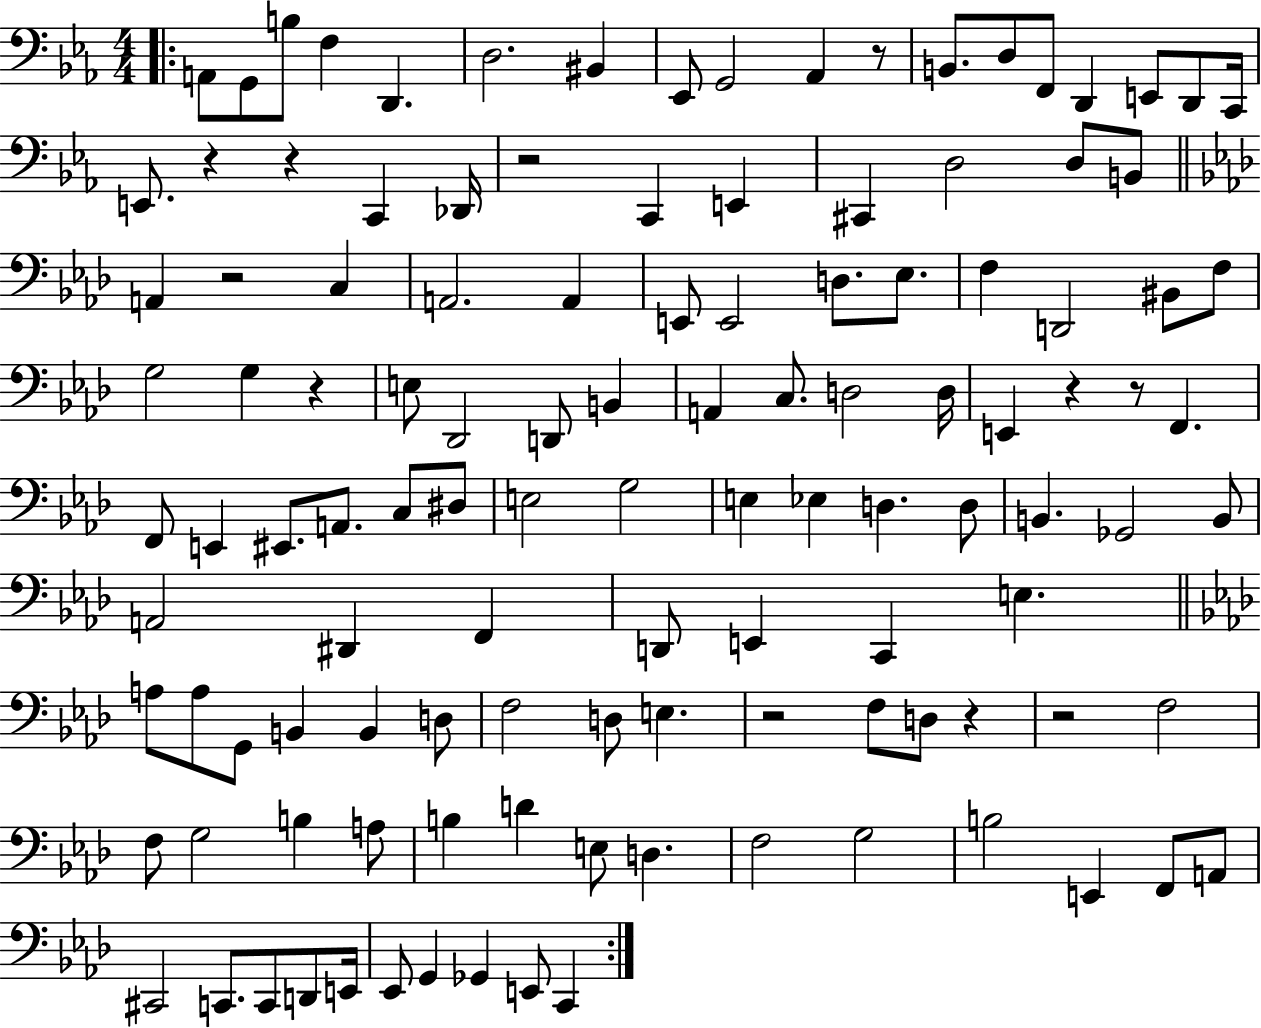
X:1
T:
M:4/4
L:1/8
K:Eb clef=bass
|: =A,, G,, =B, F,2 D,,3 | D,6 ^B,,2 | E,, G,,4 A,,2 z | =B,,3/2 D, F,, D,,2 =E,, D,, C,,/2 |
=E,,3/2 z2 z2 C,,2 _D,,/2 | z4 C,,2 =E,,2 | ^C,,2 D,4 D, =B,, ||
K:Ab clef=bass
=A,,2 z4 C,2 | =A,,6 =A,,2 | =E,, =E,,4 =D,3/2 _E,3/2 | F,2 =D,,4 ^B,, F, |
G,4 G,2 z2 | =E, D,,4 =D,, =B,,2 | =A,,2 C,3/2 =D,4 =D,/2 | =E,,2 z2 z F,,3 |
F,, =E,,2 ^E,,3/2 =A,,3/2 C, ^D, | =E,4 G,4 | =E,2 _E,2 =D,3 =D, | =B,,3 _G,,4 =B,, |
=A,,4 ^D,,2 F,,2 | =D,, =E,,2 C,,2 =E,3 ||
K:Fm clef=bass
=A, =A, G,, =B,,2 =B,,2 =D, | F,4 =D, =E,3 | z4 F, =D, z2 | z4 F,4 |
F, G,4 =B,2 =A, | =B,2 =D2 =E, =D,3 | F,4 G,4 | =B,4 =E,,2 F,, =A,, |
^C,,4 =C,,3/2 =C,, =D,, =E,,/2 | E,, G,,2 _G,,2 =E,, C,,2 :|